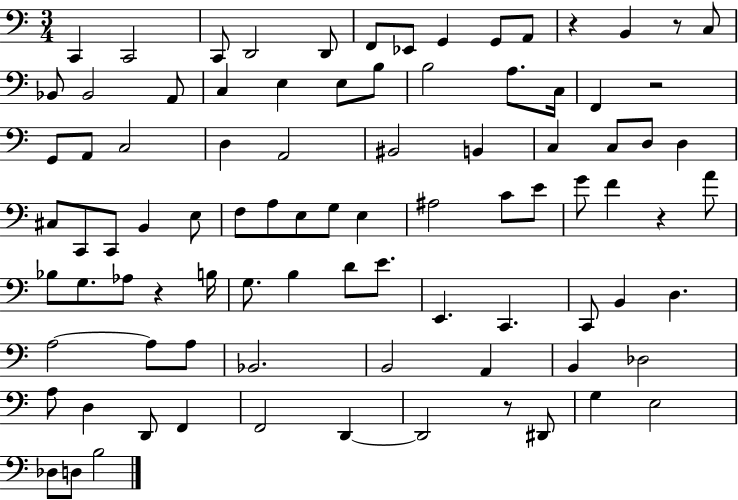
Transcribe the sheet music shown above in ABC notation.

X:1
T:
M:3/4
L:1/8
K:C clef=bass
C,,2 C,,4 | C,, D,,4 D,, | F,, _E,, G,,2 G,, A,, | z2 B,,2 z C, |
_B,, _B,,4 A,, | C,2 E,2 E, B, | B,4 A,3/2 C,/2 | F,,2 z4 |
G,, A,, C,4 | D,2 A,,4 | ^B,,4 =B,,2 | C,2 C, D, D,2 |
^C, =C,, =C,, B,,2 E, | F, A, E, G, E,2 | ^A,4 C E | G F2 z2 A |
_B, G,3/2 _A, z2 =B,/2 | G,3/2 B,2 D E3/2 | E,,3 C,,3 | C,, B,,2 D,3 |
A,4- A, A, | _B,,6 | B,,4 A,,2 | B,,2 _D,4 |
A, D,2 D,, F,,2 | F,,4 D,,2- | D,,4 z ^D,, | G,2 E,4 |
_D, =D, B,4 |]